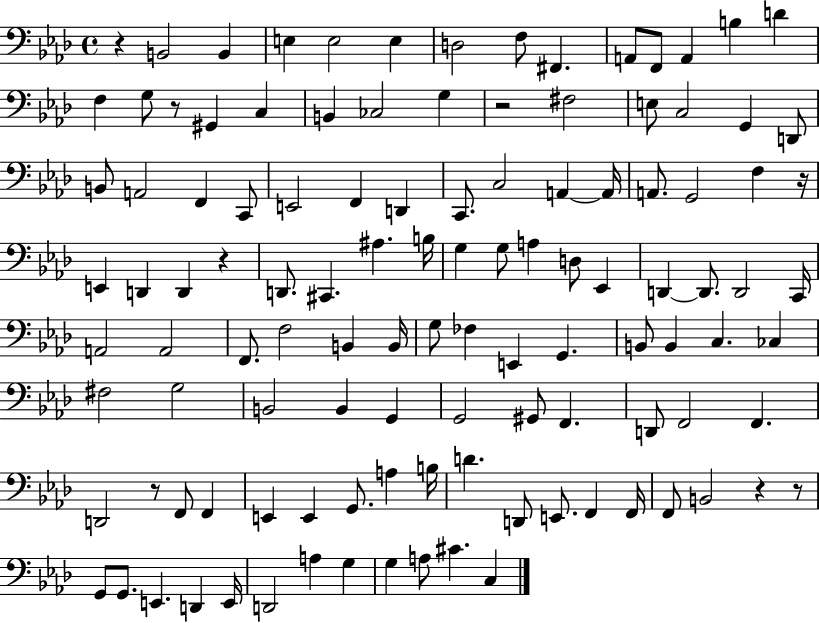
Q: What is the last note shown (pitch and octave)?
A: C3